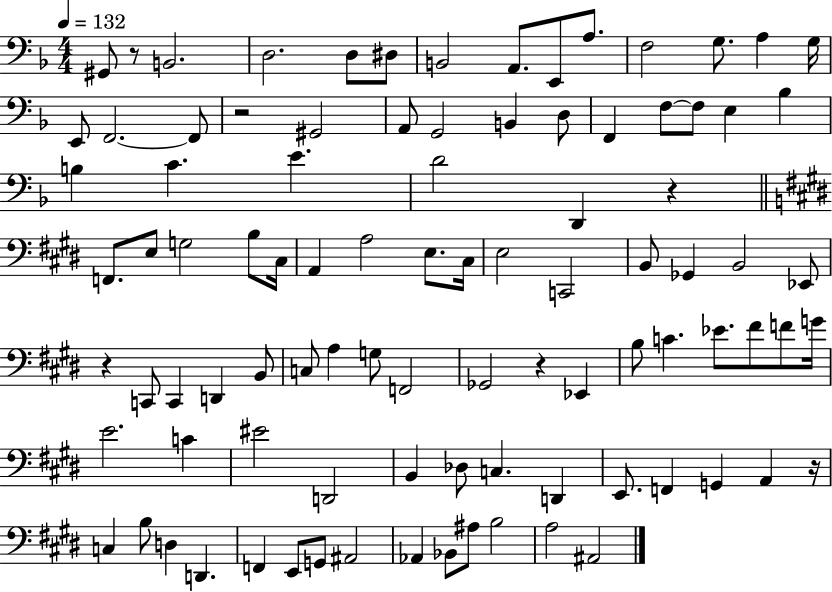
G#2/e R/e B2/h. D3/h. D3/e D#3/e B2/h A2/e. E2/e A3/e. F3/h G3/e. A3/q G3/s E2/e F2/h. F2/e R/h G#2/h A2/e G2/h B2/q D3/e F2/q F3/e F3/e E3/q Bb3/q B3/q C4/q. E4/q. D4/h D2/q R/q F2/e. E3/e G3/h B3/e C#3/s A2/q A3/h E3/e. C#3/s E3/h C2/h B2/e Gb2/q B2/h Eb2/e R/q C2/e C2/q D2/q B2/e C3/e A3/q G3/e F2/h Gb2/h R/q Eb2/q B3/e C4/q. Eb4/e. F#4/e F4/e G4/s E4/h. C4/q E#4/h D2/h B2/q Db3/e C3/q. D2/q E2/e. F2/q G2/q A2/q R/s C3/q B3/e D3/q D2/q. F2/q E2/e G2/e A#2/h Ab2/q Bb2/e A#3/e B3/h A3/h A#2/h